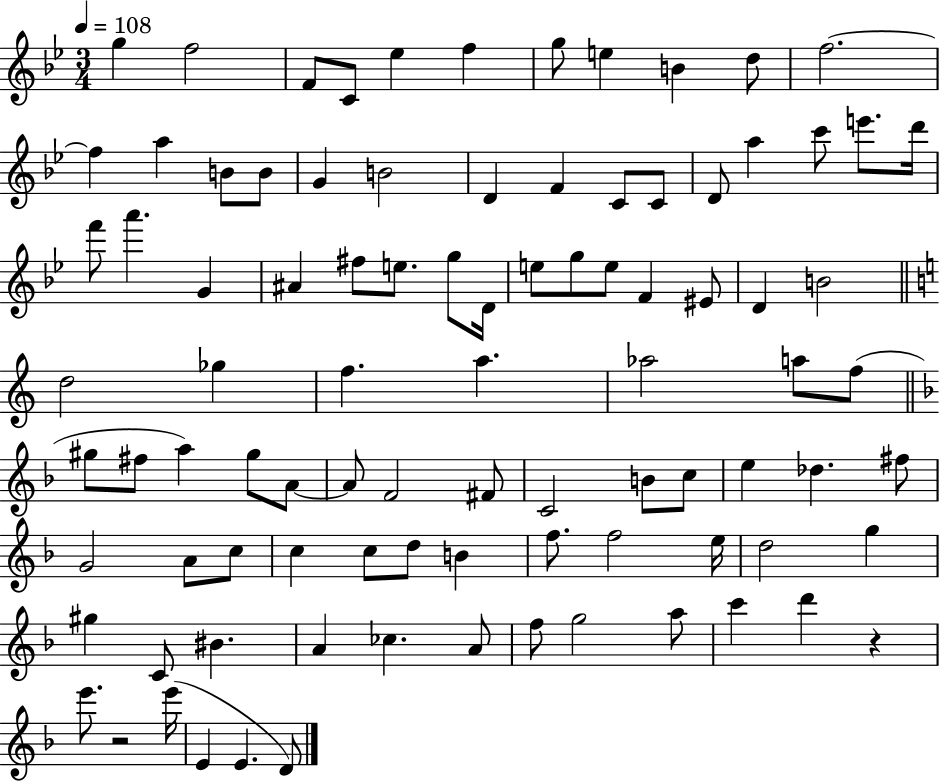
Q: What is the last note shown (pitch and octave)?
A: D4